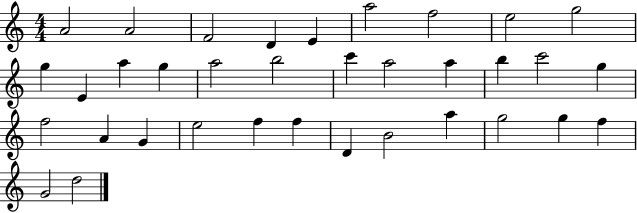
A4/h A4/h F4/h D4/q E4/q A5/h F5/h E5/h G5/h G5/q E4/q A5/q G5/q A5/h B5/h C6/q A5/h A5/q B5/q C6/h G5/q F5/h A4/q G4/q E5/h F5/q F5/q D4/q B4/h A5/q G5/h G5/q F5/q G4/h D5/h